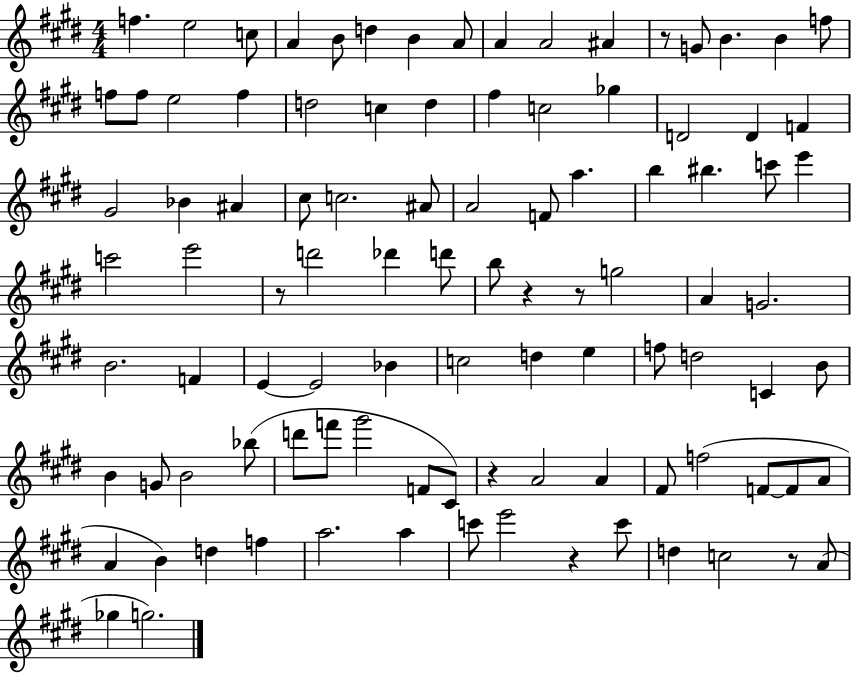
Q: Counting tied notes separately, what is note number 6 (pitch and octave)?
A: D5